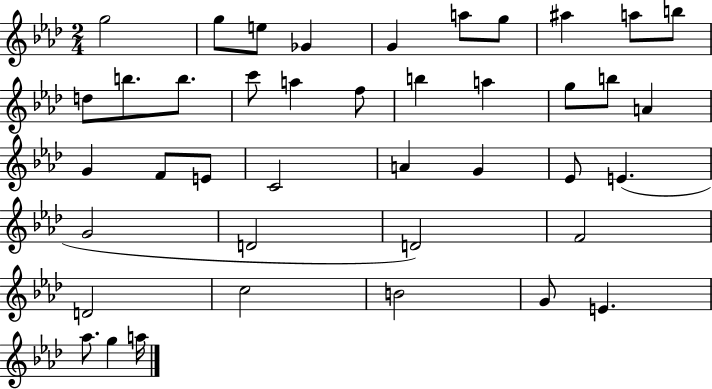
X:1
T:
M:2/4
L:1/8
K:Ab
g4 | g =e _G2 | G2 =a g | ^a2 =a =b |
=d =b3/2 =b3/2 | c' =a2 f | =b2 =a2 | g =b =A2 |
G2 F =E | C4 | =A2 G2 | E (=E3 |
G4 | =D4 | =D4) | F4 |
=D4 | c4 | =B4 | G =E3 |
a3/2 g2 =a/2 |]